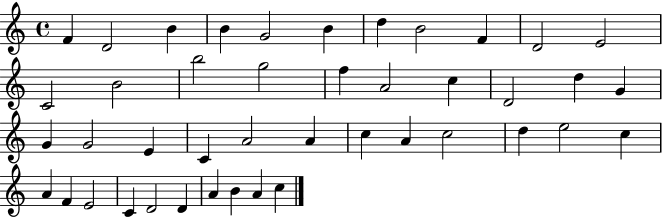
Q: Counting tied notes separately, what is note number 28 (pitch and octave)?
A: C5